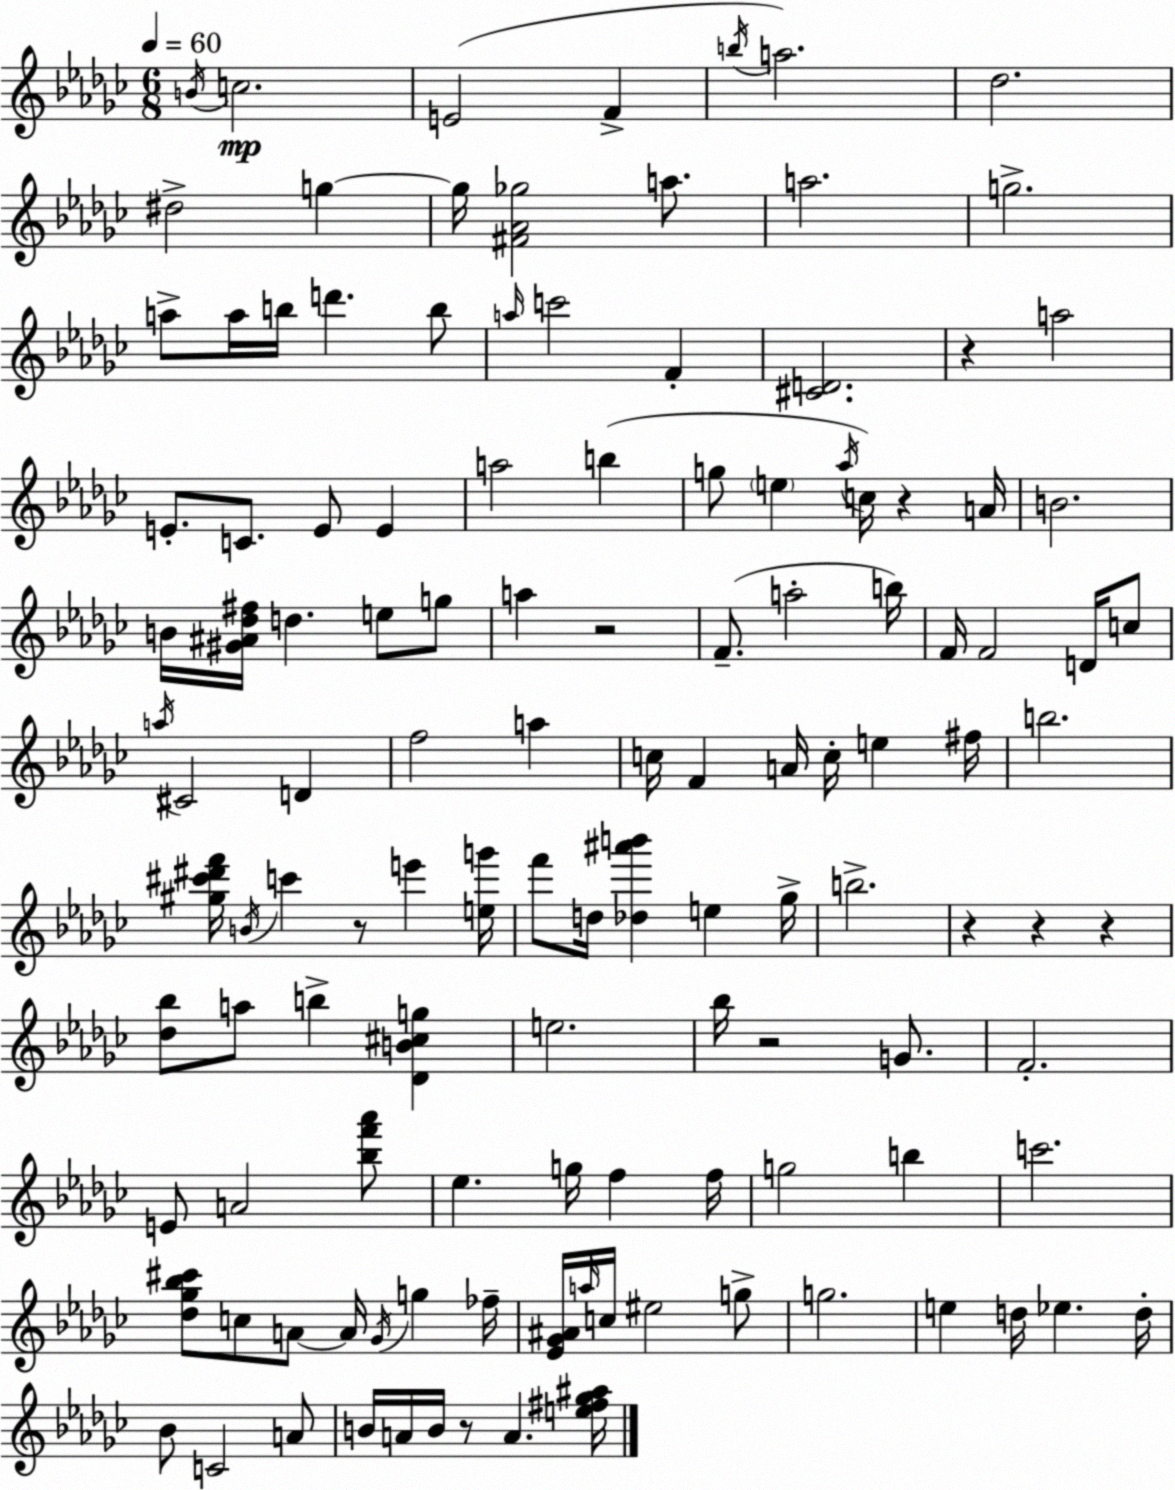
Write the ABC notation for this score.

X:1
T:
M:6/8
L:1/8
Q:1/4=60
K:Ebm
{/=B/2} !mp!=c6 | (=E4 !accent!F2 | {/=b/2} =a6) | d6 |
!accent!^d4 =g2- | =g/2 [^FA_g]4 =a3/2 | =a6 | !accent!=g6 |
!accent!=a =a/2 =b/2 =d'3 =b | {=a/2} =c'4 .F2 | [^C=D]6 | z2 =a4 |
.=E3/2 =C3/2 =E =E2 | =a4 (=b2 | =g =e2 {/a/2} =c/2) z2 =A/2 | =B6 |
=B/2 [^G^Ad^f]/2 =d3 =e =g | =a2 z4 | (!tenuto!F3/2 .=a4 =b/2) | F/2 F4 =D/2 =c |
{/=a/2} ^C4 =D2 | f4 =a2 | =c/2 F2 =A/2 .=c/2 =e2 ^f/2 | =b6 |
[^g^c'^d'f']/2 {/=B/2} =c'2 z =e'2 [=e=g']/2 | f' =d/2 [_d^a'=b']2 =e2 !accent!g/2 | !accent!=b6 | z2 z2 z2 |
[db] =a !accent!=b2 [D=B^c=g]2 | =e6 | b/2 z4 =G3/2 | .F6 |
=E =A4 [bf'_a'] | e3 =g/2 f2 f/2 | =g4 =b2 | =c'6 |
[dgb^c'] =c =A- =A/2 {/G/2} =g2 !tenuto!_f/2 | [EG^A]/2 {=a/2} =c/2 ^e4 !accent!=g | =g6 | =e2 =d/2 _e3 .=d/2 |
B =C4 =A | =B/2 =A/2 =B/2 z =A3 [=e^fg^a]/2 |]